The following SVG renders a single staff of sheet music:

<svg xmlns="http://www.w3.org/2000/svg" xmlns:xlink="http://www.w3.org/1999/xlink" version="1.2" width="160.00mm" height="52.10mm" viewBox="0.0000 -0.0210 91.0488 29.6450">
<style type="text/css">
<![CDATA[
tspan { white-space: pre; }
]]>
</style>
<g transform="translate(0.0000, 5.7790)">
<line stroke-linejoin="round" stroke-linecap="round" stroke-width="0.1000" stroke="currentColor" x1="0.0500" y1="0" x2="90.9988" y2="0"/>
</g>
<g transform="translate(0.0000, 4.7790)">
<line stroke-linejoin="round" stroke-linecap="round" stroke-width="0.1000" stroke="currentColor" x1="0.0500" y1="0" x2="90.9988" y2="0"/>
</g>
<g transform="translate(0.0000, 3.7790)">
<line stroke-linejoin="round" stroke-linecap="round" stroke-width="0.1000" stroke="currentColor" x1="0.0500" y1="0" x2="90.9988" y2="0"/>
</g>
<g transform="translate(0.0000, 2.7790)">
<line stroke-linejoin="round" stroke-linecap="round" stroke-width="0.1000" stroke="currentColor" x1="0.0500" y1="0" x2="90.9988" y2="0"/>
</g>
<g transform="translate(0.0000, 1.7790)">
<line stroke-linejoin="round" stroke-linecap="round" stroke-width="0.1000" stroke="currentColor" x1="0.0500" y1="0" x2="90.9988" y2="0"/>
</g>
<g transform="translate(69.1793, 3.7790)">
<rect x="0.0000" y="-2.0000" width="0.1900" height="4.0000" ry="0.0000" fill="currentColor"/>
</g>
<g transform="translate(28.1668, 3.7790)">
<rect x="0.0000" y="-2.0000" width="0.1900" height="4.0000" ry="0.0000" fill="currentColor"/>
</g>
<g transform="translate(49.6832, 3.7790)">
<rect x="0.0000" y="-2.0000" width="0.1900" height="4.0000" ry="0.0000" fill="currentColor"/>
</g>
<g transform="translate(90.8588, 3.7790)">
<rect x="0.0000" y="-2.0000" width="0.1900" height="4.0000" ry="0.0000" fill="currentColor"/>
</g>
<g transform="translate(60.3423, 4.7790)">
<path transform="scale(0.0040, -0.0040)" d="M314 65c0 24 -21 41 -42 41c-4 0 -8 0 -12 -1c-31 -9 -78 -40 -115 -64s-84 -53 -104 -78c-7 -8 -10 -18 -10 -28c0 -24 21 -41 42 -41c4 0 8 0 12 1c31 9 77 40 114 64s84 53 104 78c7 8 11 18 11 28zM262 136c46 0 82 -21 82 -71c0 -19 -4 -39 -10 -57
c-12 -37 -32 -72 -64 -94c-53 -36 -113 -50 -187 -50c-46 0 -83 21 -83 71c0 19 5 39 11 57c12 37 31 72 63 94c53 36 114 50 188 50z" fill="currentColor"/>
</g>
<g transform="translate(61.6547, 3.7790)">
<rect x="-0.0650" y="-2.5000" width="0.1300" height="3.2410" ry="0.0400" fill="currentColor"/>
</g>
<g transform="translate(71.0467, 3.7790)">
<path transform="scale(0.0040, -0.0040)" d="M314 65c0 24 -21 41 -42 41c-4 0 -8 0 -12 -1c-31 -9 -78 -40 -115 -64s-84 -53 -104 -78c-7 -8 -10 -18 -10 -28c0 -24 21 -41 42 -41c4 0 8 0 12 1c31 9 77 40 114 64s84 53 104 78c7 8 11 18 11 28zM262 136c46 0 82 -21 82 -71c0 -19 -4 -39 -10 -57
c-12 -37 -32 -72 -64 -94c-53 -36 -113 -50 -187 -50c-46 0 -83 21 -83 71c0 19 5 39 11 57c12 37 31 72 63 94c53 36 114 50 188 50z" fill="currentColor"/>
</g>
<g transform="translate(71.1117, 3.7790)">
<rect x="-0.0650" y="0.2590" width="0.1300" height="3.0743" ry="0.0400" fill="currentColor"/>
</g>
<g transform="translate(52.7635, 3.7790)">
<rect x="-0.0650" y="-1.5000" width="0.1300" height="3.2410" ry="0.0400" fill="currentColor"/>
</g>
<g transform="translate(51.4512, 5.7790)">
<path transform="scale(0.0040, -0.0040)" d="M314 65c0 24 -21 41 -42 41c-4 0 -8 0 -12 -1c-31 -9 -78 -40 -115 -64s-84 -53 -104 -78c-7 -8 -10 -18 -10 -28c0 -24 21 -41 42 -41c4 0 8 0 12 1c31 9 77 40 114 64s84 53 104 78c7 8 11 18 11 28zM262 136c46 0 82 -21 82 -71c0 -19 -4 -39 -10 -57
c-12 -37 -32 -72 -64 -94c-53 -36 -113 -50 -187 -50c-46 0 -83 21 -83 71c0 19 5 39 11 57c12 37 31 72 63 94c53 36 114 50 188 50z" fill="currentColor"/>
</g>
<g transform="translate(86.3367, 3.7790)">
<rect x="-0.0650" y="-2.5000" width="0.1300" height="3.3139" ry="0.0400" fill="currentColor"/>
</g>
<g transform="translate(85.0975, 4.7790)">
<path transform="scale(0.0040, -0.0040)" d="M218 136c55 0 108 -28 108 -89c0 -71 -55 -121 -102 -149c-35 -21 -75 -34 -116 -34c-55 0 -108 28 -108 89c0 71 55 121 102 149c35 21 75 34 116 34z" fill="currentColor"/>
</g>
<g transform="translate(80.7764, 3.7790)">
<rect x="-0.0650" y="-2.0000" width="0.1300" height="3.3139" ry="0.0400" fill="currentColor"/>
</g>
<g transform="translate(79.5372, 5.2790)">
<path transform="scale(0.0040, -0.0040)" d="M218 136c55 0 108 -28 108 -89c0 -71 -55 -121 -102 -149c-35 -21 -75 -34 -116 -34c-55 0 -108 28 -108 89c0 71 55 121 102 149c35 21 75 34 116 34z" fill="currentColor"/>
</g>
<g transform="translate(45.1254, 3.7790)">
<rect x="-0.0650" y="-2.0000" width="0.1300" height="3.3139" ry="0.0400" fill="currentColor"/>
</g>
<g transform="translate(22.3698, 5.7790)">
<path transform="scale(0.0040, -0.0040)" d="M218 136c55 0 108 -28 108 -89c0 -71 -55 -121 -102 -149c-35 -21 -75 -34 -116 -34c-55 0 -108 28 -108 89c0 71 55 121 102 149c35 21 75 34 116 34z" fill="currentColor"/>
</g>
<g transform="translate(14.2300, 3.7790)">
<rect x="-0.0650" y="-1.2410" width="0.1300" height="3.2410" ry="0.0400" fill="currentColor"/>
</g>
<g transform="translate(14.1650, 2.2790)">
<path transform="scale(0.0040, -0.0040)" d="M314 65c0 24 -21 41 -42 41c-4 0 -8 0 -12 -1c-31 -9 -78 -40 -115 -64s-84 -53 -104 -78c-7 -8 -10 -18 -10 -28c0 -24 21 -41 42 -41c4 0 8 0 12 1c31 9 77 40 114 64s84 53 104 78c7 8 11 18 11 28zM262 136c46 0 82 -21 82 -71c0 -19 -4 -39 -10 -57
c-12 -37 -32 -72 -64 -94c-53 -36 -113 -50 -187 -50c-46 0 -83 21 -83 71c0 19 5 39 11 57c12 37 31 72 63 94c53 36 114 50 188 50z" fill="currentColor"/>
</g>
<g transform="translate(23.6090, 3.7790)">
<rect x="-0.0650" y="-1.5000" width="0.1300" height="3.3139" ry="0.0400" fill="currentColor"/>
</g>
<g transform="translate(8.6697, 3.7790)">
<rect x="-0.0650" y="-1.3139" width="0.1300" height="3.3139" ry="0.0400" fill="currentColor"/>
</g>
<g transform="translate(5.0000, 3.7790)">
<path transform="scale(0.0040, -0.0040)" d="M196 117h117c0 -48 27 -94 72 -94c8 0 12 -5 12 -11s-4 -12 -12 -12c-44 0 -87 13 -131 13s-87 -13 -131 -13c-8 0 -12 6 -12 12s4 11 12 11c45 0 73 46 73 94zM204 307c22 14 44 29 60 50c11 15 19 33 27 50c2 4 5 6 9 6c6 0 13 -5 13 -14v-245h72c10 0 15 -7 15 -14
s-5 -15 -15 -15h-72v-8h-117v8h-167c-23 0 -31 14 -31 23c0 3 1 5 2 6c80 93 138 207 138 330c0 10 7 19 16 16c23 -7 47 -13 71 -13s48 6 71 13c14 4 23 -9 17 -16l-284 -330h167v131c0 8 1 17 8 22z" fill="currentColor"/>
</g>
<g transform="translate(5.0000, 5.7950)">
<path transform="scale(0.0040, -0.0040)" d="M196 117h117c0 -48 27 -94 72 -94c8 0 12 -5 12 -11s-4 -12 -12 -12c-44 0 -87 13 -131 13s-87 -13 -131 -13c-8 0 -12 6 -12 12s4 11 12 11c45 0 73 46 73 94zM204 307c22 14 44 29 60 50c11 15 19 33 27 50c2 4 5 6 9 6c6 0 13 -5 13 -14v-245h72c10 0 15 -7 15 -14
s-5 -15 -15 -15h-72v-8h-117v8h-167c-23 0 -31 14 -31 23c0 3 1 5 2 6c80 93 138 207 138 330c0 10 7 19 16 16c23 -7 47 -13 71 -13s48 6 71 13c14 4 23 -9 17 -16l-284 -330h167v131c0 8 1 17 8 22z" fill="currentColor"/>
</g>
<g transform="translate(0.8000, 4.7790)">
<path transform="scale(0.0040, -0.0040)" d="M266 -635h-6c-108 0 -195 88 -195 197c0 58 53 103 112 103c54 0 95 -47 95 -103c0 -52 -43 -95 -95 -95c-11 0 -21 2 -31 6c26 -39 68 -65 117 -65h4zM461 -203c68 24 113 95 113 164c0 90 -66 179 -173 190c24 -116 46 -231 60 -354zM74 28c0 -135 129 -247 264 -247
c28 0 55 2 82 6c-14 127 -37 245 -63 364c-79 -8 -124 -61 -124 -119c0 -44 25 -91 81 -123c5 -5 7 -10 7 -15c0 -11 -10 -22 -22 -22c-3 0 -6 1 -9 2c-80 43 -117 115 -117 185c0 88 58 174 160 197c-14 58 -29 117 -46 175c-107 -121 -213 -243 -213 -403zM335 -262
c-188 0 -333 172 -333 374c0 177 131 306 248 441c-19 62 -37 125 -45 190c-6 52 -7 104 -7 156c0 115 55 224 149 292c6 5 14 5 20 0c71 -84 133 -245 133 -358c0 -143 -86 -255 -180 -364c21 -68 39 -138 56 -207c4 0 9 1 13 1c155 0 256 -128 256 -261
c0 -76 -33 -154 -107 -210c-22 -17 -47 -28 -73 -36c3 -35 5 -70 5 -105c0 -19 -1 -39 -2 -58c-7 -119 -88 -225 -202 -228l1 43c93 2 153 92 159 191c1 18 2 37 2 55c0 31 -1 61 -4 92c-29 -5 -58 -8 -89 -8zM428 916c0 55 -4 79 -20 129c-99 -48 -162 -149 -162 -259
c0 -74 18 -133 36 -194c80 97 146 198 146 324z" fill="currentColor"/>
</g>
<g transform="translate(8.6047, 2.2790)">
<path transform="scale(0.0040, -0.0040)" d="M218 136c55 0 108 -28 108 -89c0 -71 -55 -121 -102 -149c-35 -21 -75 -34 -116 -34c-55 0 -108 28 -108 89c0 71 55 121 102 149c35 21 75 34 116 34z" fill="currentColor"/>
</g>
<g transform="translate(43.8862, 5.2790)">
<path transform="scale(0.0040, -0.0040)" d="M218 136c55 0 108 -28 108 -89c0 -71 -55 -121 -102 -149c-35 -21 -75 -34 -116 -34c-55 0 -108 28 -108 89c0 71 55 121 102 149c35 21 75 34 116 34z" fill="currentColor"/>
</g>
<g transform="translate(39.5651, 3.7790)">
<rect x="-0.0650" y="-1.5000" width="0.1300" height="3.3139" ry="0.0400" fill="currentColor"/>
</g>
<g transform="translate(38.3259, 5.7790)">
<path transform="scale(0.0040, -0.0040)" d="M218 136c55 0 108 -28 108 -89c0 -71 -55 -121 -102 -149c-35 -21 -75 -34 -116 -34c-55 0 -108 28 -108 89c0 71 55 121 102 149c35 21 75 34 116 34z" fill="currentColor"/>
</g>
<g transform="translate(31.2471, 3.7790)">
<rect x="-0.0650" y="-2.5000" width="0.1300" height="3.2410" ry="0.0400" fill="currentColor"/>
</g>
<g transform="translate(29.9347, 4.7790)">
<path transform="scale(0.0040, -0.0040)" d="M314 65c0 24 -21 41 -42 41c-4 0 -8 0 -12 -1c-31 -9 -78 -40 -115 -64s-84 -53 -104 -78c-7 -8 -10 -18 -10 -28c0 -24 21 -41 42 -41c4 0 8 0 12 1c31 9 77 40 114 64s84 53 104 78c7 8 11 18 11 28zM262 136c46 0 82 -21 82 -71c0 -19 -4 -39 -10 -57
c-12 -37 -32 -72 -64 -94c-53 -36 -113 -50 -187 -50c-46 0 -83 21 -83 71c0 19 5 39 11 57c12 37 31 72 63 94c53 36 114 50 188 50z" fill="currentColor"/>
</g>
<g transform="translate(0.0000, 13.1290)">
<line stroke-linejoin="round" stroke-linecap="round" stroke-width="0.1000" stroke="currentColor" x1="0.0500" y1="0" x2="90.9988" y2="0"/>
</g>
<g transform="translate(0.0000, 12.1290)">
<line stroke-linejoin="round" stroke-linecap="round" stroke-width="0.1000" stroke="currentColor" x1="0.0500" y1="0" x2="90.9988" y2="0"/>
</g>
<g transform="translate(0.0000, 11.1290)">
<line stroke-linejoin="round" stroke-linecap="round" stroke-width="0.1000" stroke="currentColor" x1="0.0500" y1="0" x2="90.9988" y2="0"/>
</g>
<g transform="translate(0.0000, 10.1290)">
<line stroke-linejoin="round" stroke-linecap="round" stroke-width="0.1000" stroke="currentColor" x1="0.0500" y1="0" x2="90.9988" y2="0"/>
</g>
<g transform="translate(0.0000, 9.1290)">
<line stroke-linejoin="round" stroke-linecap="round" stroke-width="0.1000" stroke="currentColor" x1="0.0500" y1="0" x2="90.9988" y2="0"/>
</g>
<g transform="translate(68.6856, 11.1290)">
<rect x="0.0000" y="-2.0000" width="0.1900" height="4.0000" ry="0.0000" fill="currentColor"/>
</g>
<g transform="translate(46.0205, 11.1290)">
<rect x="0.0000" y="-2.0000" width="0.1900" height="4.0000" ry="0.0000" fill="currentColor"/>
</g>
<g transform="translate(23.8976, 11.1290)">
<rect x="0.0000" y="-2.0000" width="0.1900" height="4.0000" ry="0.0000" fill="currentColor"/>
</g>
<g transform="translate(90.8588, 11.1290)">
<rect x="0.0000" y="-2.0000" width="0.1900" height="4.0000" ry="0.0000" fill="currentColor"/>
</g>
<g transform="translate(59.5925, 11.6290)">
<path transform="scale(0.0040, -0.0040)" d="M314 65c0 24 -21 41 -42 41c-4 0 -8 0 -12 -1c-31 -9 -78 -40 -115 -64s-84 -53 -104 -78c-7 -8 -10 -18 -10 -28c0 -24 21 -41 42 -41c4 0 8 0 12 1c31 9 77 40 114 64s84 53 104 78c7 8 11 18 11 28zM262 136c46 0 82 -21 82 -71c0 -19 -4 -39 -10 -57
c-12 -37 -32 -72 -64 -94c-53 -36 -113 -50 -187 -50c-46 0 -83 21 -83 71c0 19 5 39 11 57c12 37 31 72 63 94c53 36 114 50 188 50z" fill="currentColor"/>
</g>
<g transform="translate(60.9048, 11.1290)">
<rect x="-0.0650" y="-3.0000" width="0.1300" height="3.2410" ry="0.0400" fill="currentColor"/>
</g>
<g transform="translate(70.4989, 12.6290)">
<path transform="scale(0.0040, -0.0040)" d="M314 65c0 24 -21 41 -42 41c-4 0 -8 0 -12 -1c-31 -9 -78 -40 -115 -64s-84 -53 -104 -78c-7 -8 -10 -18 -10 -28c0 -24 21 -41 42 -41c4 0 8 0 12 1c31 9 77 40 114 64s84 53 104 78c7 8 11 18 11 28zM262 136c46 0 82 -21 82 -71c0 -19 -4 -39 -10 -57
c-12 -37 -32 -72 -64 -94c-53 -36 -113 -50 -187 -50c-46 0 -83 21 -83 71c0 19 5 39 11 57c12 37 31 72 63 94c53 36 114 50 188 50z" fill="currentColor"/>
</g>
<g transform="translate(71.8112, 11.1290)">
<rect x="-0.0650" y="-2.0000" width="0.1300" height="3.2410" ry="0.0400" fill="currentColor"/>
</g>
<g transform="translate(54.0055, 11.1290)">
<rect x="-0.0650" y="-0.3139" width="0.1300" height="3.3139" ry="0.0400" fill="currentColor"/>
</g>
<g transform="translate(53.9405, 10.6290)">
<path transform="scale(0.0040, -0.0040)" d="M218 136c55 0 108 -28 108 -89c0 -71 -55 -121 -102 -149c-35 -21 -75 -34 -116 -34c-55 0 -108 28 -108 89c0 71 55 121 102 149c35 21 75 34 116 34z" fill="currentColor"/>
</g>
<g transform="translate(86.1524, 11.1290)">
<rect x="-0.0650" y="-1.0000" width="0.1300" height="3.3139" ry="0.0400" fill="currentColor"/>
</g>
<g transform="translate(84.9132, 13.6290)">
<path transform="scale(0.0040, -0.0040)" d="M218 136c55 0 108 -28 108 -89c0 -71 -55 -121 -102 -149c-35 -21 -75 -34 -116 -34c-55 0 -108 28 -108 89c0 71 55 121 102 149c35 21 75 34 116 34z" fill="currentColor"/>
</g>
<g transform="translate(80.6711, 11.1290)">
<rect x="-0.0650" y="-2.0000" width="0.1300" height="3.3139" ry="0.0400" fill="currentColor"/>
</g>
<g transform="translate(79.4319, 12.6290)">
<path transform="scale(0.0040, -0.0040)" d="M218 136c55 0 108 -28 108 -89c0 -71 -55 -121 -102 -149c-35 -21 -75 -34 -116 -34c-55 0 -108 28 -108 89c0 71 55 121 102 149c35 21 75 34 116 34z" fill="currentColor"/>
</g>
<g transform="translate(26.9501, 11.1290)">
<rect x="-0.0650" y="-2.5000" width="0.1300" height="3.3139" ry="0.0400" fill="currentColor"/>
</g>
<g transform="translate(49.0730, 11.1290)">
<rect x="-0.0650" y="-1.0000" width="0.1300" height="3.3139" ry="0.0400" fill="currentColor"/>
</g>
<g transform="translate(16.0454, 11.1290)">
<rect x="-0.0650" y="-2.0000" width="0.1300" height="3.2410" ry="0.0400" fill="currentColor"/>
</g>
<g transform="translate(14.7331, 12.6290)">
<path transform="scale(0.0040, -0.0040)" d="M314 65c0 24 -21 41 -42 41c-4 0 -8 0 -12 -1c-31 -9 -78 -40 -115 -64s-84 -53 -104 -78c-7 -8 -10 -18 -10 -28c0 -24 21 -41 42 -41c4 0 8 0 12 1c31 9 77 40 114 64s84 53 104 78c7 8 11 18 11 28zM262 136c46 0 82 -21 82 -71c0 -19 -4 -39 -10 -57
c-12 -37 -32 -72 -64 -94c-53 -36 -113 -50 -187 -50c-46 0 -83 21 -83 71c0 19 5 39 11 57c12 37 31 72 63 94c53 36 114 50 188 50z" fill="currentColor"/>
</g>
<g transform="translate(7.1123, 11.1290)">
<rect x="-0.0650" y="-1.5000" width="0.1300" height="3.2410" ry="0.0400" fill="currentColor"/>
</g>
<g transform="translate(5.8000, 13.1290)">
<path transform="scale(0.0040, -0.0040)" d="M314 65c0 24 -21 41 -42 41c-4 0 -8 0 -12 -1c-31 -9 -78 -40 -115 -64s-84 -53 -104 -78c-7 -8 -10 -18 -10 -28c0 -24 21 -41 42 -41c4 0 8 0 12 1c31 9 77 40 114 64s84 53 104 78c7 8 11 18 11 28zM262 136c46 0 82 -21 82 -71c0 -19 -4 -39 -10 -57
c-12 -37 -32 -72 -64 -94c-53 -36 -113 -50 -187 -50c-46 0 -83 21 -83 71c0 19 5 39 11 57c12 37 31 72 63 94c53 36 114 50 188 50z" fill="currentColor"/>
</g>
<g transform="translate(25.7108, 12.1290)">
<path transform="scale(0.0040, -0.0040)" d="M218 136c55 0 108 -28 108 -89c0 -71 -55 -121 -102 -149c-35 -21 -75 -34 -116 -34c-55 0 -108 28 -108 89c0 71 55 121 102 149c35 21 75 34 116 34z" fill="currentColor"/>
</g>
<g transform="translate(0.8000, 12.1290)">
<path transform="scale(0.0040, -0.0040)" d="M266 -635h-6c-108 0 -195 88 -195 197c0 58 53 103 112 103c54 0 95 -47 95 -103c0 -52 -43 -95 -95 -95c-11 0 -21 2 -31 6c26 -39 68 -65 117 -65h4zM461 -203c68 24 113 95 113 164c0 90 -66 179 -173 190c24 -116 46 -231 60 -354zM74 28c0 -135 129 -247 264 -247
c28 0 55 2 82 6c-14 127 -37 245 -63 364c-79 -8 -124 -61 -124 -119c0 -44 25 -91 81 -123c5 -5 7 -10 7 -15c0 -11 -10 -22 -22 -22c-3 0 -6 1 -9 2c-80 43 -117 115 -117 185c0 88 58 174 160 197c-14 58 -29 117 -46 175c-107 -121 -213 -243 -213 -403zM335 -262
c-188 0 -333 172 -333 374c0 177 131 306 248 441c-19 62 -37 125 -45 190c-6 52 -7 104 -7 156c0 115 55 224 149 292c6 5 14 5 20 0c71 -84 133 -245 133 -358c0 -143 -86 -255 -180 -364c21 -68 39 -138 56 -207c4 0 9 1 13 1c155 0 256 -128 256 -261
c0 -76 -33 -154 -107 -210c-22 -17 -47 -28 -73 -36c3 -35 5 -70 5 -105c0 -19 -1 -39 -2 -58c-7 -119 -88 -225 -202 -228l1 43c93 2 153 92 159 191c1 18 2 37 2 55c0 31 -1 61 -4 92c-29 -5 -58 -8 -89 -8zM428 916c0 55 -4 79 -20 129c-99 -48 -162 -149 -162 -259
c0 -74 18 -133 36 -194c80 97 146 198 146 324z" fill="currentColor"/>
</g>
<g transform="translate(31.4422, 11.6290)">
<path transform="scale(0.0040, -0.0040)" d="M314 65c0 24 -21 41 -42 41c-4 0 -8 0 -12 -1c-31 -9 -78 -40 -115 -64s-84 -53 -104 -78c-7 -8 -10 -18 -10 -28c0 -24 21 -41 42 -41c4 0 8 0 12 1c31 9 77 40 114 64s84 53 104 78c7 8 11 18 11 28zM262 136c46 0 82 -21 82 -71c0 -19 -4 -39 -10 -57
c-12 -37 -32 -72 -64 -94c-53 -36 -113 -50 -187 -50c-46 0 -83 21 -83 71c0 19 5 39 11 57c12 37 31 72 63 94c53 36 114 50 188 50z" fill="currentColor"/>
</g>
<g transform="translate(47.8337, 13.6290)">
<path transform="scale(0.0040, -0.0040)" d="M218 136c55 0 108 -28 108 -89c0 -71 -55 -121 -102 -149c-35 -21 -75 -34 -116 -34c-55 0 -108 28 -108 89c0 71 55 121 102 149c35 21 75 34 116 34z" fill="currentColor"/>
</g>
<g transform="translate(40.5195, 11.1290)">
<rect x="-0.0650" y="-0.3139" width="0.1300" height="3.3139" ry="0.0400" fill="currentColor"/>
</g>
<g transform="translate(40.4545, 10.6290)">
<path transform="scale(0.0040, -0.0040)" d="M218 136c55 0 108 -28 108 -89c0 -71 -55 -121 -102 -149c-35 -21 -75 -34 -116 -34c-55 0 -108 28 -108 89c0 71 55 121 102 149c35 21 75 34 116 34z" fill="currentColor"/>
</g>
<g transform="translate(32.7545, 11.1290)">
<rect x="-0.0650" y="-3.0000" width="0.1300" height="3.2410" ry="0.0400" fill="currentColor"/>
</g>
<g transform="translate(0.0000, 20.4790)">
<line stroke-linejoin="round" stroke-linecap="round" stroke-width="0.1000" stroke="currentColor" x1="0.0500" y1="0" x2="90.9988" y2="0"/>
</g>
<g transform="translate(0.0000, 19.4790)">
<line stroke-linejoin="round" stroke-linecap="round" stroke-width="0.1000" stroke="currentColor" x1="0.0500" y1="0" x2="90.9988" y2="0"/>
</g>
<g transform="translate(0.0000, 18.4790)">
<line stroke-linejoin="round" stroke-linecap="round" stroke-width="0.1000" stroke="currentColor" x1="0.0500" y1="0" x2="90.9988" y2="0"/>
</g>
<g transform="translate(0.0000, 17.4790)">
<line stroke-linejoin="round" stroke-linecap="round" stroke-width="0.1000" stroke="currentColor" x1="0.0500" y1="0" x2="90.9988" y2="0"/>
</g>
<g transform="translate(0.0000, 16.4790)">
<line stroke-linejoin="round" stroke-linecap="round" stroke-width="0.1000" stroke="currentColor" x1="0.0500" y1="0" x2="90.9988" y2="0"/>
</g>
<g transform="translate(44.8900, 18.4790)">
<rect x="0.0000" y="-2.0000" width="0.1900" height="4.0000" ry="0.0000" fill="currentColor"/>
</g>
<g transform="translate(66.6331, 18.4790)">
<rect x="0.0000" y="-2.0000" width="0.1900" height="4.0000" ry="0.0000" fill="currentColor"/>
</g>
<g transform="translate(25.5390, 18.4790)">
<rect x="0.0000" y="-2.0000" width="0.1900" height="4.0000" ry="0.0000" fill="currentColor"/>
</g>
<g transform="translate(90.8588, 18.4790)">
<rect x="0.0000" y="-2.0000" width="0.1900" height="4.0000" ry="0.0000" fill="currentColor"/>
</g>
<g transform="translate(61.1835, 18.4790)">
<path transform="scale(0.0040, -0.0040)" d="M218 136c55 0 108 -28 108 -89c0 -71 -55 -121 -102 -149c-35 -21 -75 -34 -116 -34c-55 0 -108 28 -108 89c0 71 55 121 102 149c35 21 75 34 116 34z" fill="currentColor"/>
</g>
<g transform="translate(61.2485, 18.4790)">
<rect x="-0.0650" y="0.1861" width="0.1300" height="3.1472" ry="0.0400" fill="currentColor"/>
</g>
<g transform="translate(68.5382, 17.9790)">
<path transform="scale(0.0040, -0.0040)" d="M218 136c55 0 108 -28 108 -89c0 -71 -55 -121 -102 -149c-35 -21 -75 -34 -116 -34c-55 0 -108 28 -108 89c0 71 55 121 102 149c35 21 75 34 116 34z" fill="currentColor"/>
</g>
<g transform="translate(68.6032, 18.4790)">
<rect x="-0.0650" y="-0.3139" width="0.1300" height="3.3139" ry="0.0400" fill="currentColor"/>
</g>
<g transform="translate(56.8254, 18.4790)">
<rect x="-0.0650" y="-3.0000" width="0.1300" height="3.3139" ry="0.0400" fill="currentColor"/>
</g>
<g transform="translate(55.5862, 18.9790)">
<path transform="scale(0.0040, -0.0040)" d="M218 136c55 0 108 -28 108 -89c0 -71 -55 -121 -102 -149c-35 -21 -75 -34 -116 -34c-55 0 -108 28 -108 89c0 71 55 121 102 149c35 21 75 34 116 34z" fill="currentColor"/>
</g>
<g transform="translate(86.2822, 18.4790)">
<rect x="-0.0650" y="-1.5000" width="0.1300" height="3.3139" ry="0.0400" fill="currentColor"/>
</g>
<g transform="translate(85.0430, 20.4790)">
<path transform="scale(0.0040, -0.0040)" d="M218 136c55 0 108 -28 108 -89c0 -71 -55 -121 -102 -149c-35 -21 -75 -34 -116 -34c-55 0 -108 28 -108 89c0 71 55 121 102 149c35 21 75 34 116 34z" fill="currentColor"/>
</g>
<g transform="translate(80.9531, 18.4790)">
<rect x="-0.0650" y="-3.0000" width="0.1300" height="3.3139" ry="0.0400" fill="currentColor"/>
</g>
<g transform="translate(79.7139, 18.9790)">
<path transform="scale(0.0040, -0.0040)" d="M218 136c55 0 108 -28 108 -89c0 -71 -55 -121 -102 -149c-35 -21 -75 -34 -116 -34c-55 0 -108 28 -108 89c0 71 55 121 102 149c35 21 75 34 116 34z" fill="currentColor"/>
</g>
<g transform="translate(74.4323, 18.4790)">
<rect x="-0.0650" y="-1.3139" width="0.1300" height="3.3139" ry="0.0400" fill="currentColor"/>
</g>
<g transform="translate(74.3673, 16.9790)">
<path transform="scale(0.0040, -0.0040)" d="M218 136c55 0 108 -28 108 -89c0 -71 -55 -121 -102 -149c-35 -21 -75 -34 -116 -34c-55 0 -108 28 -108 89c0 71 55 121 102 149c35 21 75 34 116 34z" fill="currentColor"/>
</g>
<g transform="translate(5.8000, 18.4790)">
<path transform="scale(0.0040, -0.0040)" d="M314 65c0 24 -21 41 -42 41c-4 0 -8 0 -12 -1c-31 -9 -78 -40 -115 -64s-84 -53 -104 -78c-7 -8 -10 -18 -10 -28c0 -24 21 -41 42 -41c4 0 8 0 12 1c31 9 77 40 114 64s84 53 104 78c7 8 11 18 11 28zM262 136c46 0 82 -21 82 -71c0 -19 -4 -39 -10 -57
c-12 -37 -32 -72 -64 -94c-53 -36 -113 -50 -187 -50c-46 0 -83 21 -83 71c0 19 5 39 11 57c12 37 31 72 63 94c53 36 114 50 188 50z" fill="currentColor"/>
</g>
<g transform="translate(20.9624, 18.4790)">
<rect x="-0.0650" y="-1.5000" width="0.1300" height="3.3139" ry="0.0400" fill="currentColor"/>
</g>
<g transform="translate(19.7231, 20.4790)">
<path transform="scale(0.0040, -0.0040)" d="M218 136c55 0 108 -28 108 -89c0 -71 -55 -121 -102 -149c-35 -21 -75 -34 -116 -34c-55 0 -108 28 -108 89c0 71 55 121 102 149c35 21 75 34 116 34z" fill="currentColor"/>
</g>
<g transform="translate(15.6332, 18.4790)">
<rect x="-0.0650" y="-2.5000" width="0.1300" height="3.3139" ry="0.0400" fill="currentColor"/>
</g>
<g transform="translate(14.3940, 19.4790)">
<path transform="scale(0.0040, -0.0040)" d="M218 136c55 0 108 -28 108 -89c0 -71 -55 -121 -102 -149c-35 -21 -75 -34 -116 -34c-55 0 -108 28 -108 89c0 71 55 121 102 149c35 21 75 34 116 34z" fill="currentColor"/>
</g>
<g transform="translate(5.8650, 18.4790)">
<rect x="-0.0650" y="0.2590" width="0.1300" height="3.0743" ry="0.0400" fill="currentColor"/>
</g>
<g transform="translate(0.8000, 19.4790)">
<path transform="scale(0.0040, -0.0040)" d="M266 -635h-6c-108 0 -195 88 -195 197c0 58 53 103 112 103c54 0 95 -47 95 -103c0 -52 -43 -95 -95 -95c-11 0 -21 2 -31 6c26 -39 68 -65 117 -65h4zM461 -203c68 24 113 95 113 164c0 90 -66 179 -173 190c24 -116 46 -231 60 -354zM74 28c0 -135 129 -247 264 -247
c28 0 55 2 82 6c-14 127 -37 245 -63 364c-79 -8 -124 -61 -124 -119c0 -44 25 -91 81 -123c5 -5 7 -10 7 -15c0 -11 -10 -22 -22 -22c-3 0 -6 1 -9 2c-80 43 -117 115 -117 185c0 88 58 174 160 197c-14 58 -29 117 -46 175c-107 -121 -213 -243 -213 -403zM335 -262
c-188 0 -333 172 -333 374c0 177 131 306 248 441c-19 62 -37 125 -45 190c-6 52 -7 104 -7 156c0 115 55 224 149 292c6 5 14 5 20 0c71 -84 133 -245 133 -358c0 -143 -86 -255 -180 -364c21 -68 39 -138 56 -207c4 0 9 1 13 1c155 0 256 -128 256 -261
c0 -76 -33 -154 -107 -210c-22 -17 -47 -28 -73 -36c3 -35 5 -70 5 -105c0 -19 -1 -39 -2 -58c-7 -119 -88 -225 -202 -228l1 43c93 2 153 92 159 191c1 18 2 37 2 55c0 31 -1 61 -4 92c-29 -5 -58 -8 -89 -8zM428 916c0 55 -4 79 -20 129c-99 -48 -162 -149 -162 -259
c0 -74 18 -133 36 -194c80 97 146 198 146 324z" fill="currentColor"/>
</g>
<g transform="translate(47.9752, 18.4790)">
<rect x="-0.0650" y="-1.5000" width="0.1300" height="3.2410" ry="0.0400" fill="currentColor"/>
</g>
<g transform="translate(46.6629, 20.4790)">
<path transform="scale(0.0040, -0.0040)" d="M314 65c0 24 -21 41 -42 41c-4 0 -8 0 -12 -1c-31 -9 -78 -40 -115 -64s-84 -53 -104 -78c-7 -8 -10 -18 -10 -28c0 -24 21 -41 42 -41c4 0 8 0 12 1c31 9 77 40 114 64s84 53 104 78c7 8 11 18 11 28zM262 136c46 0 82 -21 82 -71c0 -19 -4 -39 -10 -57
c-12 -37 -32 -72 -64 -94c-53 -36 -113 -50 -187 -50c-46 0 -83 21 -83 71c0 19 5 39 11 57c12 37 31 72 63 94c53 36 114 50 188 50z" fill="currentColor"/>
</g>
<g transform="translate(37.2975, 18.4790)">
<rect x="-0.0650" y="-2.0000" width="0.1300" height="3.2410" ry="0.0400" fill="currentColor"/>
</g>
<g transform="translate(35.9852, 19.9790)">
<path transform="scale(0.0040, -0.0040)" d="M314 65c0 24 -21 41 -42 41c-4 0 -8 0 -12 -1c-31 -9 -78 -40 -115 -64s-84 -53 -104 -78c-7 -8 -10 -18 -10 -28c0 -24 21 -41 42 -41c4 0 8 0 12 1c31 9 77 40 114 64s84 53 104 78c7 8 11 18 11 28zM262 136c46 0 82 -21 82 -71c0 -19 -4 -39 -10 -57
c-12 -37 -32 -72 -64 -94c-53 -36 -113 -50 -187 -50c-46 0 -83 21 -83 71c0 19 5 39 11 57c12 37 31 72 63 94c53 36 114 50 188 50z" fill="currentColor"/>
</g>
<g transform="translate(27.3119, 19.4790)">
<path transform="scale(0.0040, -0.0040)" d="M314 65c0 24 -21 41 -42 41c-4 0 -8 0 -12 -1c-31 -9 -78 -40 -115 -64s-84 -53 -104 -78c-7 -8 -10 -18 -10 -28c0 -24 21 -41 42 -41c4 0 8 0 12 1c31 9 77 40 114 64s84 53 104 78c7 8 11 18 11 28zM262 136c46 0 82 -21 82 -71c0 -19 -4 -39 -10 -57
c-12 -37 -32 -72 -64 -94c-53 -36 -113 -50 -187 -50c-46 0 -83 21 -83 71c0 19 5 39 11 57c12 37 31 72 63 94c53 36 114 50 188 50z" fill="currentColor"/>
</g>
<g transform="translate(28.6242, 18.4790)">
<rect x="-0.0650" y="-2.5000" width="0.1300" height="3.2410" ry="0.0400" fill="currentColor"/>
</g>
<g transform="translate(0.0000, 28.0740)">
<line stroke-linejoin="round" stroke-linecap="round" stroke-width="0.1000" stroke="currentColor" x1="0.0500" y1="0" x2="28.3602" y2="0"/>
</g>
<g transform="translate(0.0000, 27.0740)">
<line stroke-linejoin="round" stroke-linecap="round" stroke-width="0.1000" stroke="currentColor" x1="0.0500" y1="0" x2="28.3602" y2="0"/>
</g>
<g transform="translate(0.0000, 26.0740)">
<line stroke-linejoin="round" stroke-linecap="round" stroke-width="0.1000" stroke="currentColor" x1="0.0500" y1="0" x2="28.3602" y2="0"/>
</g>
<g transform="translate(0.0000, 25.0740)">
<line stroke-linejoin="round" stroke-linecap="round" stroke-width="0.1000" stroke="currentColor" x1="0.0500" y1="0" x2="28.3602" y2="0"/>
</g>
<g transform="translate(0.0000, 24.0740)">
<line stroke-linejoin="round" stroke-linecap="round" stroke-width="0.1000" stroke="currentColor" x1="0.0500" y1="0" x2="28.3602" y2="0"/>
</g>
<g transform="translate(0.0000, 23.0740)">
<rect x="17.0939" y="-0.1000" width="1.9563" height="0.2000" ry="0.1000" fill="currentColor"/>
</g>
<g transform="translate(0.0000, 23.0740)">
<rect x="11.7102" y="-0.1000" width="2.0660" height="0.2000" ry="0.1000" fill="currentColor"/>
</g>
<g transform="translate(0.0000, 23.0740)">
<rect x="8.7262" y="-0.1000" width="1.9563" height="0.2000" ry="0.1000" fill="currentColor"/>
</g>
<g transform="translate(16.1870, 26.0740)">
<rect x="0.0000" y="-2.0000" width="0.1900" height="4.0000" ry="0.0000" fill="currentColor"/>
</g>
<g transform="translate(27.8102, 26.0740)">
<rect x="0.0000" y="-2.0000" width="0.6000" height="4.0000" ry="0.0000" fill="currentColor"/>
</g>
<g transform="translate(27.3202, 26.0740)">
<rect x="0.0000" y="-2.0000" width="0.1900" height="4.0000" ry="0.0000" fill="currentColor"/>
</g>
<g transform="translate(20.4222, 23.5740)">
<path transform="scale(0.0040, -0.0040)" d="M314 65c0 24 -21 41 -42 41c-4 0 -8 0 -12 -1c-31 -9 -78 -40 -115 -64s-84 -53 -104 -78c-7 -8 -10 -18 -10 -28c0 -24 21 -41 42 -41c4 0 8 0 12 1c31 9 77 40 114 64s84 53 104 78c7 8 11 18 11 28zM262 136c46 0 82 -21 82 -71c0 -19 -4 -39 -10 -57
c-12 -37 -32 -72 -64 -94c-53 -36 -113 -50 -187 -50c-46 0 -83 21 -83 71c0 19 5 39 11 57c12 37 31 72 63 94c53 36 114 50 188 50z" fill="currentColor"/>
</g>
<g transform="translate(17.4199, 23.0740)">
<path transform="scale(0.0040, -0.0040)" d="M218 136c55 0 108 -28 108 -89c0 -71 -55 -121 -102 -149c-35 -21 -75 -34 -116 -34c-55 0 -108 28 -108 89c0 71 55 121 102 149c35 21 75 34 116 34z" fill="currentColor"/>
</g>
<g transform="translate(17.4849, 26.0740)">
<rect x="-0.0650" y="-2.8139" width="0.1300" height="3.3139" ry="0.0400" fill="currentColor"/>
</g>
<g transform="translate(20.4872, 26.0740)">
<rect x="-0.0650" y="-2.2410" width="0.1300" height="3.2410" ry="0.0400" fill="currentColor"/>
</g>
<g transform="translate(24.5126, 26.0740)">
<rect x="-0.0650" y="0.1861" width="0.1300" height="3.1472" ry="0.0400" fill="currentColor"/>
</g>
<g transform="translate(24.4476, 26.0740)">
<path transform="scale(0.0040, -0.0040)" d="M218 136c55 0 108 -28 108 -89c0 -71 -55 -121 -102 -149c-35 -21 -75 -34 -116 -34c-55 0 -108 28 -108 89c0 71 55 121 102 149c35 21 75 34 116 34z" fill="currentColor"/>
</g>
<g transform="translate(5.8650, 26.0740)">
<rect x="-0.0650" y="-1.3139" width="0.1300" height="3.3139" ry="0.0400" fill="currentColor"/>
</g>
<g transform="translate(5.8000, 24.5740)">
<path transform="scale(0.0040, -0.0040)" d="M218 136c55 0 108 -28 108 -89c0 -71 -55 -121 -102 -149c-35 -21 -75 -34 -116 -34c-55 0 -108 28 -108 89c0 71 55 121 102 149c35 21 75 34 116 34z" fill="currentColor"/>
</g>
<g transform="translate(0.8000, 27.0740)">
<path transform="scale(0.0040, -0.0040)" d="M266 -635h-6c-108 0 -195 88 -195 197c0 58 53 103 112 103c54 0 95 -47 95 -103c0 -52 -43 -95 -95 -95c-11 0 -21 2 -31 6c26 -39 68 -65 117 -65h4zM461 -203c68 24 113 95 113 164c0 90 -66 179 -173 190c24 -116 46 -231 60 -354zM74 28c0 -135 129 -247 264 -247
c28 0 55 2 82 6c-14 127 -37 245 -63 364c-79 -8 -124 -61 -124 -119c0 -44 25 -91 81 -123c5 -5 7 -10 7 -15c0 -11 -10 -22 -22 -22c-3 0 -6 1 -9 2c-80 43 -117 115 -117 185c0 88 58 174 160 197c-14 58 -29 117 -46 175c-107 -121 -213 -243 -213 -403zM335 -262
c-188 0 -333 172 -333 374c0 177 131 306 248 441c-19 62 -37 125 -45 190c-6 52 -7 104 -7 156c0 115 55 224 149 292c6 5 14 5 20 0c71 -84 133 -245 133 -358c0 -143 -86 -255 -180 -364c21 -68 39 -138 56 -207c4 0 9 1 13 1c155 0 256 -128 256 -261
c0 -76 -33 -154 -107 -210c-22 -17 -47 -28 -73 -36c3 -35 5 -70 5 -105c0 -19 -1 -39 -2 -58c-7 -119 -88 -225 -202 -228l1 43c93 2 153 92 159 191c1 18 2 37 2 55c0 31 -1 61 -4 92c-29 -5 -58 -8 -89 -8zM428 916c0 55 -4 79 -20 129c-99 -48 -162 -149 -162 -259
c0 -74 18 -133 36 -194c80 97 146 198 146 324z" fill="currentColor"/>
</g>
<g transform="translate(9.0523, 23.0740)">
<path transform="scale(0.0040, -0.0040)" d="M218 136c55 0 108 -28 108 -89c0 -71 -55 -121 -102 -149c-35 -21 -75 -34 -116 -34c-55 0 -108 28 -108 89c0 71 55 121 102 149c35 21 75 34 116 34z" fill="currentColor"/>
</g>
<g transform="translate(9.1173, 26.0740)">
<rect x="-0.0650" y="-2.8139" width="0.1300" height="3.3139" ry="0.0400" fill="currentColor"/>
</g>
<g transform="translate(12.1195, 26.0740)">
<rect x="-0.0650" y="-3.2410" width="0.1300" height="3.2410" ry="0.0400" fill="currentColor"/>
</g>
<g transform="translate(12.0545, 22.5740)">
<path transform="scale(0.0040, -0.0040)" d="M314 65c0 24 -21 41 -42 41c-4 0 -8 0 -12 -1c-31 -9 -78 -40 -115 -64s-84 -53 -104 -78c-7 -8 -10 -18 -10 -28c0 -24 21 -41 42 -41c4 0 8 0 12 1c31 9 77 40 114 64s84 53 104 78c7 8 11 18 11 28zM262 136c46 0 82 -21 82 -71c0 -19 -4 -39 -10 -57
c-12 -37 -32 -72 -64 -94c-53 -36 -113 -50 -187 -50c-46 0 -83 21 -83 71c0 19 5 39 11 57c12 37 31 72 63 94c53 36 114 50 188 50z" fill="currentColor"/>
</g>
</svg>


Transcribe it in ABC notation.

X:1
T:
M:4/4
L:1/8
K:C
e2 e4 E2 | G4 E2 F2 | E4 G4 | B4 F2 G2 |
E4 F4 | G2 A4 c2 | D2 c2 A4 | F4 F2 D2 |
B4 G2 E2 | G4 F4 | E4 A2 B2 | c2 e2 A2 E2 |
e2 a2 b4 | a2 g4 B2 |]